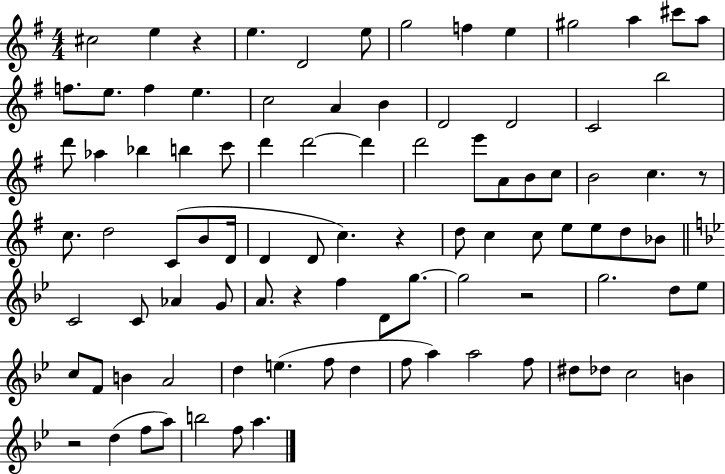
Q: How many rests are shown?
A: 6